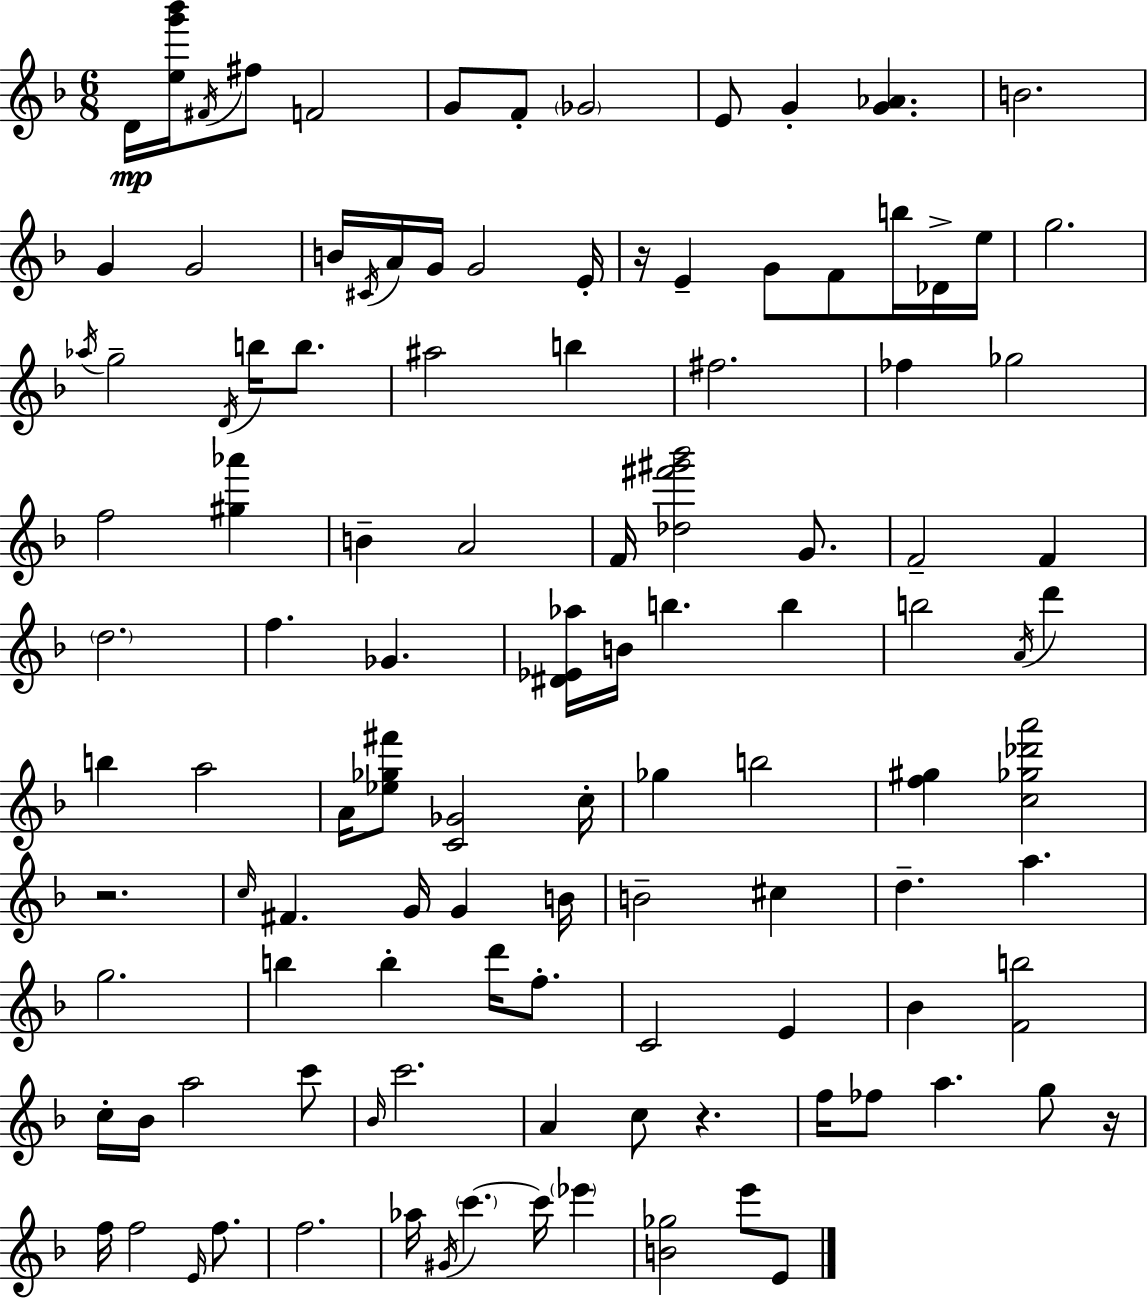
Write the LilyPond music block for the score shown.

{
  \clef treble
  \numericTimeSignature
  \time 6/8
  \key f \major
  d'16\mp <e'' g''' bes'''>16 \acciaccatura { fis'16 } fis''8 f'2 | g'8 f'8-. \parenthesize ges'2 | e'8 g'4-. <g' aes'>4. | b'2. | \break g'4 g'2 | b'16 \acciaccatura { cis'16 } a'16 g'16 g'2 e'16-. | r16 e'4-- g'8 f'8 b''16 des'16-> e''16 | g''2. | \break \acciaccatura { aes''16 } g''2-- \acciaccatura { d'16 } b''16 b''8. | ais''2 b''4 | fis''2. | fes''4 ges''2 | \break f''2 <gis'' aes'''>4 | b'4-- a'2 | f'16 <des'' fis''' gis''' bes'''>2 g'8. | f'2-- f'4 | \break \parenthesize d''2. | f''4. ges'4. | <dis' ees' aes''>16 b'16 b''4. b''4 | b''2 \acciaccatura { a'16 } d'''4 | \break b''4 a''2 | a'16 <ees'' ges'' fis'''>8 <c' ges'>2 c''16-. | ges''4 b''2 | <f'' gis''>4 <c'' ges'' des''' a'''>2 | \break r2. | \grace { c''16 } fis'4. g'16 g'4 b'16 | b'2-- cis''4 | d''4.-- a''4. | \break g''2. | b''4 b''4-. d'''16 f''8.-. | c'2 e'4 | bes'4 <f' b''>2 | \break c''16-. bes'16 a''2 c'''8 | \grace { bes'16 } c'''2. | a'4 c''8 r4. | f''16 fes''8 a''4. g''8 r16 | \break f''16 f''2 \grace { e'16 } f''8. | f''2. | aes''16 \acciaccatura { gis'16 } \parenthesize c'''4.~ c'''16 \parenthesize ees'''4 | <b' ges''>2 e'''8 e'8 | \break \bar "|."
}